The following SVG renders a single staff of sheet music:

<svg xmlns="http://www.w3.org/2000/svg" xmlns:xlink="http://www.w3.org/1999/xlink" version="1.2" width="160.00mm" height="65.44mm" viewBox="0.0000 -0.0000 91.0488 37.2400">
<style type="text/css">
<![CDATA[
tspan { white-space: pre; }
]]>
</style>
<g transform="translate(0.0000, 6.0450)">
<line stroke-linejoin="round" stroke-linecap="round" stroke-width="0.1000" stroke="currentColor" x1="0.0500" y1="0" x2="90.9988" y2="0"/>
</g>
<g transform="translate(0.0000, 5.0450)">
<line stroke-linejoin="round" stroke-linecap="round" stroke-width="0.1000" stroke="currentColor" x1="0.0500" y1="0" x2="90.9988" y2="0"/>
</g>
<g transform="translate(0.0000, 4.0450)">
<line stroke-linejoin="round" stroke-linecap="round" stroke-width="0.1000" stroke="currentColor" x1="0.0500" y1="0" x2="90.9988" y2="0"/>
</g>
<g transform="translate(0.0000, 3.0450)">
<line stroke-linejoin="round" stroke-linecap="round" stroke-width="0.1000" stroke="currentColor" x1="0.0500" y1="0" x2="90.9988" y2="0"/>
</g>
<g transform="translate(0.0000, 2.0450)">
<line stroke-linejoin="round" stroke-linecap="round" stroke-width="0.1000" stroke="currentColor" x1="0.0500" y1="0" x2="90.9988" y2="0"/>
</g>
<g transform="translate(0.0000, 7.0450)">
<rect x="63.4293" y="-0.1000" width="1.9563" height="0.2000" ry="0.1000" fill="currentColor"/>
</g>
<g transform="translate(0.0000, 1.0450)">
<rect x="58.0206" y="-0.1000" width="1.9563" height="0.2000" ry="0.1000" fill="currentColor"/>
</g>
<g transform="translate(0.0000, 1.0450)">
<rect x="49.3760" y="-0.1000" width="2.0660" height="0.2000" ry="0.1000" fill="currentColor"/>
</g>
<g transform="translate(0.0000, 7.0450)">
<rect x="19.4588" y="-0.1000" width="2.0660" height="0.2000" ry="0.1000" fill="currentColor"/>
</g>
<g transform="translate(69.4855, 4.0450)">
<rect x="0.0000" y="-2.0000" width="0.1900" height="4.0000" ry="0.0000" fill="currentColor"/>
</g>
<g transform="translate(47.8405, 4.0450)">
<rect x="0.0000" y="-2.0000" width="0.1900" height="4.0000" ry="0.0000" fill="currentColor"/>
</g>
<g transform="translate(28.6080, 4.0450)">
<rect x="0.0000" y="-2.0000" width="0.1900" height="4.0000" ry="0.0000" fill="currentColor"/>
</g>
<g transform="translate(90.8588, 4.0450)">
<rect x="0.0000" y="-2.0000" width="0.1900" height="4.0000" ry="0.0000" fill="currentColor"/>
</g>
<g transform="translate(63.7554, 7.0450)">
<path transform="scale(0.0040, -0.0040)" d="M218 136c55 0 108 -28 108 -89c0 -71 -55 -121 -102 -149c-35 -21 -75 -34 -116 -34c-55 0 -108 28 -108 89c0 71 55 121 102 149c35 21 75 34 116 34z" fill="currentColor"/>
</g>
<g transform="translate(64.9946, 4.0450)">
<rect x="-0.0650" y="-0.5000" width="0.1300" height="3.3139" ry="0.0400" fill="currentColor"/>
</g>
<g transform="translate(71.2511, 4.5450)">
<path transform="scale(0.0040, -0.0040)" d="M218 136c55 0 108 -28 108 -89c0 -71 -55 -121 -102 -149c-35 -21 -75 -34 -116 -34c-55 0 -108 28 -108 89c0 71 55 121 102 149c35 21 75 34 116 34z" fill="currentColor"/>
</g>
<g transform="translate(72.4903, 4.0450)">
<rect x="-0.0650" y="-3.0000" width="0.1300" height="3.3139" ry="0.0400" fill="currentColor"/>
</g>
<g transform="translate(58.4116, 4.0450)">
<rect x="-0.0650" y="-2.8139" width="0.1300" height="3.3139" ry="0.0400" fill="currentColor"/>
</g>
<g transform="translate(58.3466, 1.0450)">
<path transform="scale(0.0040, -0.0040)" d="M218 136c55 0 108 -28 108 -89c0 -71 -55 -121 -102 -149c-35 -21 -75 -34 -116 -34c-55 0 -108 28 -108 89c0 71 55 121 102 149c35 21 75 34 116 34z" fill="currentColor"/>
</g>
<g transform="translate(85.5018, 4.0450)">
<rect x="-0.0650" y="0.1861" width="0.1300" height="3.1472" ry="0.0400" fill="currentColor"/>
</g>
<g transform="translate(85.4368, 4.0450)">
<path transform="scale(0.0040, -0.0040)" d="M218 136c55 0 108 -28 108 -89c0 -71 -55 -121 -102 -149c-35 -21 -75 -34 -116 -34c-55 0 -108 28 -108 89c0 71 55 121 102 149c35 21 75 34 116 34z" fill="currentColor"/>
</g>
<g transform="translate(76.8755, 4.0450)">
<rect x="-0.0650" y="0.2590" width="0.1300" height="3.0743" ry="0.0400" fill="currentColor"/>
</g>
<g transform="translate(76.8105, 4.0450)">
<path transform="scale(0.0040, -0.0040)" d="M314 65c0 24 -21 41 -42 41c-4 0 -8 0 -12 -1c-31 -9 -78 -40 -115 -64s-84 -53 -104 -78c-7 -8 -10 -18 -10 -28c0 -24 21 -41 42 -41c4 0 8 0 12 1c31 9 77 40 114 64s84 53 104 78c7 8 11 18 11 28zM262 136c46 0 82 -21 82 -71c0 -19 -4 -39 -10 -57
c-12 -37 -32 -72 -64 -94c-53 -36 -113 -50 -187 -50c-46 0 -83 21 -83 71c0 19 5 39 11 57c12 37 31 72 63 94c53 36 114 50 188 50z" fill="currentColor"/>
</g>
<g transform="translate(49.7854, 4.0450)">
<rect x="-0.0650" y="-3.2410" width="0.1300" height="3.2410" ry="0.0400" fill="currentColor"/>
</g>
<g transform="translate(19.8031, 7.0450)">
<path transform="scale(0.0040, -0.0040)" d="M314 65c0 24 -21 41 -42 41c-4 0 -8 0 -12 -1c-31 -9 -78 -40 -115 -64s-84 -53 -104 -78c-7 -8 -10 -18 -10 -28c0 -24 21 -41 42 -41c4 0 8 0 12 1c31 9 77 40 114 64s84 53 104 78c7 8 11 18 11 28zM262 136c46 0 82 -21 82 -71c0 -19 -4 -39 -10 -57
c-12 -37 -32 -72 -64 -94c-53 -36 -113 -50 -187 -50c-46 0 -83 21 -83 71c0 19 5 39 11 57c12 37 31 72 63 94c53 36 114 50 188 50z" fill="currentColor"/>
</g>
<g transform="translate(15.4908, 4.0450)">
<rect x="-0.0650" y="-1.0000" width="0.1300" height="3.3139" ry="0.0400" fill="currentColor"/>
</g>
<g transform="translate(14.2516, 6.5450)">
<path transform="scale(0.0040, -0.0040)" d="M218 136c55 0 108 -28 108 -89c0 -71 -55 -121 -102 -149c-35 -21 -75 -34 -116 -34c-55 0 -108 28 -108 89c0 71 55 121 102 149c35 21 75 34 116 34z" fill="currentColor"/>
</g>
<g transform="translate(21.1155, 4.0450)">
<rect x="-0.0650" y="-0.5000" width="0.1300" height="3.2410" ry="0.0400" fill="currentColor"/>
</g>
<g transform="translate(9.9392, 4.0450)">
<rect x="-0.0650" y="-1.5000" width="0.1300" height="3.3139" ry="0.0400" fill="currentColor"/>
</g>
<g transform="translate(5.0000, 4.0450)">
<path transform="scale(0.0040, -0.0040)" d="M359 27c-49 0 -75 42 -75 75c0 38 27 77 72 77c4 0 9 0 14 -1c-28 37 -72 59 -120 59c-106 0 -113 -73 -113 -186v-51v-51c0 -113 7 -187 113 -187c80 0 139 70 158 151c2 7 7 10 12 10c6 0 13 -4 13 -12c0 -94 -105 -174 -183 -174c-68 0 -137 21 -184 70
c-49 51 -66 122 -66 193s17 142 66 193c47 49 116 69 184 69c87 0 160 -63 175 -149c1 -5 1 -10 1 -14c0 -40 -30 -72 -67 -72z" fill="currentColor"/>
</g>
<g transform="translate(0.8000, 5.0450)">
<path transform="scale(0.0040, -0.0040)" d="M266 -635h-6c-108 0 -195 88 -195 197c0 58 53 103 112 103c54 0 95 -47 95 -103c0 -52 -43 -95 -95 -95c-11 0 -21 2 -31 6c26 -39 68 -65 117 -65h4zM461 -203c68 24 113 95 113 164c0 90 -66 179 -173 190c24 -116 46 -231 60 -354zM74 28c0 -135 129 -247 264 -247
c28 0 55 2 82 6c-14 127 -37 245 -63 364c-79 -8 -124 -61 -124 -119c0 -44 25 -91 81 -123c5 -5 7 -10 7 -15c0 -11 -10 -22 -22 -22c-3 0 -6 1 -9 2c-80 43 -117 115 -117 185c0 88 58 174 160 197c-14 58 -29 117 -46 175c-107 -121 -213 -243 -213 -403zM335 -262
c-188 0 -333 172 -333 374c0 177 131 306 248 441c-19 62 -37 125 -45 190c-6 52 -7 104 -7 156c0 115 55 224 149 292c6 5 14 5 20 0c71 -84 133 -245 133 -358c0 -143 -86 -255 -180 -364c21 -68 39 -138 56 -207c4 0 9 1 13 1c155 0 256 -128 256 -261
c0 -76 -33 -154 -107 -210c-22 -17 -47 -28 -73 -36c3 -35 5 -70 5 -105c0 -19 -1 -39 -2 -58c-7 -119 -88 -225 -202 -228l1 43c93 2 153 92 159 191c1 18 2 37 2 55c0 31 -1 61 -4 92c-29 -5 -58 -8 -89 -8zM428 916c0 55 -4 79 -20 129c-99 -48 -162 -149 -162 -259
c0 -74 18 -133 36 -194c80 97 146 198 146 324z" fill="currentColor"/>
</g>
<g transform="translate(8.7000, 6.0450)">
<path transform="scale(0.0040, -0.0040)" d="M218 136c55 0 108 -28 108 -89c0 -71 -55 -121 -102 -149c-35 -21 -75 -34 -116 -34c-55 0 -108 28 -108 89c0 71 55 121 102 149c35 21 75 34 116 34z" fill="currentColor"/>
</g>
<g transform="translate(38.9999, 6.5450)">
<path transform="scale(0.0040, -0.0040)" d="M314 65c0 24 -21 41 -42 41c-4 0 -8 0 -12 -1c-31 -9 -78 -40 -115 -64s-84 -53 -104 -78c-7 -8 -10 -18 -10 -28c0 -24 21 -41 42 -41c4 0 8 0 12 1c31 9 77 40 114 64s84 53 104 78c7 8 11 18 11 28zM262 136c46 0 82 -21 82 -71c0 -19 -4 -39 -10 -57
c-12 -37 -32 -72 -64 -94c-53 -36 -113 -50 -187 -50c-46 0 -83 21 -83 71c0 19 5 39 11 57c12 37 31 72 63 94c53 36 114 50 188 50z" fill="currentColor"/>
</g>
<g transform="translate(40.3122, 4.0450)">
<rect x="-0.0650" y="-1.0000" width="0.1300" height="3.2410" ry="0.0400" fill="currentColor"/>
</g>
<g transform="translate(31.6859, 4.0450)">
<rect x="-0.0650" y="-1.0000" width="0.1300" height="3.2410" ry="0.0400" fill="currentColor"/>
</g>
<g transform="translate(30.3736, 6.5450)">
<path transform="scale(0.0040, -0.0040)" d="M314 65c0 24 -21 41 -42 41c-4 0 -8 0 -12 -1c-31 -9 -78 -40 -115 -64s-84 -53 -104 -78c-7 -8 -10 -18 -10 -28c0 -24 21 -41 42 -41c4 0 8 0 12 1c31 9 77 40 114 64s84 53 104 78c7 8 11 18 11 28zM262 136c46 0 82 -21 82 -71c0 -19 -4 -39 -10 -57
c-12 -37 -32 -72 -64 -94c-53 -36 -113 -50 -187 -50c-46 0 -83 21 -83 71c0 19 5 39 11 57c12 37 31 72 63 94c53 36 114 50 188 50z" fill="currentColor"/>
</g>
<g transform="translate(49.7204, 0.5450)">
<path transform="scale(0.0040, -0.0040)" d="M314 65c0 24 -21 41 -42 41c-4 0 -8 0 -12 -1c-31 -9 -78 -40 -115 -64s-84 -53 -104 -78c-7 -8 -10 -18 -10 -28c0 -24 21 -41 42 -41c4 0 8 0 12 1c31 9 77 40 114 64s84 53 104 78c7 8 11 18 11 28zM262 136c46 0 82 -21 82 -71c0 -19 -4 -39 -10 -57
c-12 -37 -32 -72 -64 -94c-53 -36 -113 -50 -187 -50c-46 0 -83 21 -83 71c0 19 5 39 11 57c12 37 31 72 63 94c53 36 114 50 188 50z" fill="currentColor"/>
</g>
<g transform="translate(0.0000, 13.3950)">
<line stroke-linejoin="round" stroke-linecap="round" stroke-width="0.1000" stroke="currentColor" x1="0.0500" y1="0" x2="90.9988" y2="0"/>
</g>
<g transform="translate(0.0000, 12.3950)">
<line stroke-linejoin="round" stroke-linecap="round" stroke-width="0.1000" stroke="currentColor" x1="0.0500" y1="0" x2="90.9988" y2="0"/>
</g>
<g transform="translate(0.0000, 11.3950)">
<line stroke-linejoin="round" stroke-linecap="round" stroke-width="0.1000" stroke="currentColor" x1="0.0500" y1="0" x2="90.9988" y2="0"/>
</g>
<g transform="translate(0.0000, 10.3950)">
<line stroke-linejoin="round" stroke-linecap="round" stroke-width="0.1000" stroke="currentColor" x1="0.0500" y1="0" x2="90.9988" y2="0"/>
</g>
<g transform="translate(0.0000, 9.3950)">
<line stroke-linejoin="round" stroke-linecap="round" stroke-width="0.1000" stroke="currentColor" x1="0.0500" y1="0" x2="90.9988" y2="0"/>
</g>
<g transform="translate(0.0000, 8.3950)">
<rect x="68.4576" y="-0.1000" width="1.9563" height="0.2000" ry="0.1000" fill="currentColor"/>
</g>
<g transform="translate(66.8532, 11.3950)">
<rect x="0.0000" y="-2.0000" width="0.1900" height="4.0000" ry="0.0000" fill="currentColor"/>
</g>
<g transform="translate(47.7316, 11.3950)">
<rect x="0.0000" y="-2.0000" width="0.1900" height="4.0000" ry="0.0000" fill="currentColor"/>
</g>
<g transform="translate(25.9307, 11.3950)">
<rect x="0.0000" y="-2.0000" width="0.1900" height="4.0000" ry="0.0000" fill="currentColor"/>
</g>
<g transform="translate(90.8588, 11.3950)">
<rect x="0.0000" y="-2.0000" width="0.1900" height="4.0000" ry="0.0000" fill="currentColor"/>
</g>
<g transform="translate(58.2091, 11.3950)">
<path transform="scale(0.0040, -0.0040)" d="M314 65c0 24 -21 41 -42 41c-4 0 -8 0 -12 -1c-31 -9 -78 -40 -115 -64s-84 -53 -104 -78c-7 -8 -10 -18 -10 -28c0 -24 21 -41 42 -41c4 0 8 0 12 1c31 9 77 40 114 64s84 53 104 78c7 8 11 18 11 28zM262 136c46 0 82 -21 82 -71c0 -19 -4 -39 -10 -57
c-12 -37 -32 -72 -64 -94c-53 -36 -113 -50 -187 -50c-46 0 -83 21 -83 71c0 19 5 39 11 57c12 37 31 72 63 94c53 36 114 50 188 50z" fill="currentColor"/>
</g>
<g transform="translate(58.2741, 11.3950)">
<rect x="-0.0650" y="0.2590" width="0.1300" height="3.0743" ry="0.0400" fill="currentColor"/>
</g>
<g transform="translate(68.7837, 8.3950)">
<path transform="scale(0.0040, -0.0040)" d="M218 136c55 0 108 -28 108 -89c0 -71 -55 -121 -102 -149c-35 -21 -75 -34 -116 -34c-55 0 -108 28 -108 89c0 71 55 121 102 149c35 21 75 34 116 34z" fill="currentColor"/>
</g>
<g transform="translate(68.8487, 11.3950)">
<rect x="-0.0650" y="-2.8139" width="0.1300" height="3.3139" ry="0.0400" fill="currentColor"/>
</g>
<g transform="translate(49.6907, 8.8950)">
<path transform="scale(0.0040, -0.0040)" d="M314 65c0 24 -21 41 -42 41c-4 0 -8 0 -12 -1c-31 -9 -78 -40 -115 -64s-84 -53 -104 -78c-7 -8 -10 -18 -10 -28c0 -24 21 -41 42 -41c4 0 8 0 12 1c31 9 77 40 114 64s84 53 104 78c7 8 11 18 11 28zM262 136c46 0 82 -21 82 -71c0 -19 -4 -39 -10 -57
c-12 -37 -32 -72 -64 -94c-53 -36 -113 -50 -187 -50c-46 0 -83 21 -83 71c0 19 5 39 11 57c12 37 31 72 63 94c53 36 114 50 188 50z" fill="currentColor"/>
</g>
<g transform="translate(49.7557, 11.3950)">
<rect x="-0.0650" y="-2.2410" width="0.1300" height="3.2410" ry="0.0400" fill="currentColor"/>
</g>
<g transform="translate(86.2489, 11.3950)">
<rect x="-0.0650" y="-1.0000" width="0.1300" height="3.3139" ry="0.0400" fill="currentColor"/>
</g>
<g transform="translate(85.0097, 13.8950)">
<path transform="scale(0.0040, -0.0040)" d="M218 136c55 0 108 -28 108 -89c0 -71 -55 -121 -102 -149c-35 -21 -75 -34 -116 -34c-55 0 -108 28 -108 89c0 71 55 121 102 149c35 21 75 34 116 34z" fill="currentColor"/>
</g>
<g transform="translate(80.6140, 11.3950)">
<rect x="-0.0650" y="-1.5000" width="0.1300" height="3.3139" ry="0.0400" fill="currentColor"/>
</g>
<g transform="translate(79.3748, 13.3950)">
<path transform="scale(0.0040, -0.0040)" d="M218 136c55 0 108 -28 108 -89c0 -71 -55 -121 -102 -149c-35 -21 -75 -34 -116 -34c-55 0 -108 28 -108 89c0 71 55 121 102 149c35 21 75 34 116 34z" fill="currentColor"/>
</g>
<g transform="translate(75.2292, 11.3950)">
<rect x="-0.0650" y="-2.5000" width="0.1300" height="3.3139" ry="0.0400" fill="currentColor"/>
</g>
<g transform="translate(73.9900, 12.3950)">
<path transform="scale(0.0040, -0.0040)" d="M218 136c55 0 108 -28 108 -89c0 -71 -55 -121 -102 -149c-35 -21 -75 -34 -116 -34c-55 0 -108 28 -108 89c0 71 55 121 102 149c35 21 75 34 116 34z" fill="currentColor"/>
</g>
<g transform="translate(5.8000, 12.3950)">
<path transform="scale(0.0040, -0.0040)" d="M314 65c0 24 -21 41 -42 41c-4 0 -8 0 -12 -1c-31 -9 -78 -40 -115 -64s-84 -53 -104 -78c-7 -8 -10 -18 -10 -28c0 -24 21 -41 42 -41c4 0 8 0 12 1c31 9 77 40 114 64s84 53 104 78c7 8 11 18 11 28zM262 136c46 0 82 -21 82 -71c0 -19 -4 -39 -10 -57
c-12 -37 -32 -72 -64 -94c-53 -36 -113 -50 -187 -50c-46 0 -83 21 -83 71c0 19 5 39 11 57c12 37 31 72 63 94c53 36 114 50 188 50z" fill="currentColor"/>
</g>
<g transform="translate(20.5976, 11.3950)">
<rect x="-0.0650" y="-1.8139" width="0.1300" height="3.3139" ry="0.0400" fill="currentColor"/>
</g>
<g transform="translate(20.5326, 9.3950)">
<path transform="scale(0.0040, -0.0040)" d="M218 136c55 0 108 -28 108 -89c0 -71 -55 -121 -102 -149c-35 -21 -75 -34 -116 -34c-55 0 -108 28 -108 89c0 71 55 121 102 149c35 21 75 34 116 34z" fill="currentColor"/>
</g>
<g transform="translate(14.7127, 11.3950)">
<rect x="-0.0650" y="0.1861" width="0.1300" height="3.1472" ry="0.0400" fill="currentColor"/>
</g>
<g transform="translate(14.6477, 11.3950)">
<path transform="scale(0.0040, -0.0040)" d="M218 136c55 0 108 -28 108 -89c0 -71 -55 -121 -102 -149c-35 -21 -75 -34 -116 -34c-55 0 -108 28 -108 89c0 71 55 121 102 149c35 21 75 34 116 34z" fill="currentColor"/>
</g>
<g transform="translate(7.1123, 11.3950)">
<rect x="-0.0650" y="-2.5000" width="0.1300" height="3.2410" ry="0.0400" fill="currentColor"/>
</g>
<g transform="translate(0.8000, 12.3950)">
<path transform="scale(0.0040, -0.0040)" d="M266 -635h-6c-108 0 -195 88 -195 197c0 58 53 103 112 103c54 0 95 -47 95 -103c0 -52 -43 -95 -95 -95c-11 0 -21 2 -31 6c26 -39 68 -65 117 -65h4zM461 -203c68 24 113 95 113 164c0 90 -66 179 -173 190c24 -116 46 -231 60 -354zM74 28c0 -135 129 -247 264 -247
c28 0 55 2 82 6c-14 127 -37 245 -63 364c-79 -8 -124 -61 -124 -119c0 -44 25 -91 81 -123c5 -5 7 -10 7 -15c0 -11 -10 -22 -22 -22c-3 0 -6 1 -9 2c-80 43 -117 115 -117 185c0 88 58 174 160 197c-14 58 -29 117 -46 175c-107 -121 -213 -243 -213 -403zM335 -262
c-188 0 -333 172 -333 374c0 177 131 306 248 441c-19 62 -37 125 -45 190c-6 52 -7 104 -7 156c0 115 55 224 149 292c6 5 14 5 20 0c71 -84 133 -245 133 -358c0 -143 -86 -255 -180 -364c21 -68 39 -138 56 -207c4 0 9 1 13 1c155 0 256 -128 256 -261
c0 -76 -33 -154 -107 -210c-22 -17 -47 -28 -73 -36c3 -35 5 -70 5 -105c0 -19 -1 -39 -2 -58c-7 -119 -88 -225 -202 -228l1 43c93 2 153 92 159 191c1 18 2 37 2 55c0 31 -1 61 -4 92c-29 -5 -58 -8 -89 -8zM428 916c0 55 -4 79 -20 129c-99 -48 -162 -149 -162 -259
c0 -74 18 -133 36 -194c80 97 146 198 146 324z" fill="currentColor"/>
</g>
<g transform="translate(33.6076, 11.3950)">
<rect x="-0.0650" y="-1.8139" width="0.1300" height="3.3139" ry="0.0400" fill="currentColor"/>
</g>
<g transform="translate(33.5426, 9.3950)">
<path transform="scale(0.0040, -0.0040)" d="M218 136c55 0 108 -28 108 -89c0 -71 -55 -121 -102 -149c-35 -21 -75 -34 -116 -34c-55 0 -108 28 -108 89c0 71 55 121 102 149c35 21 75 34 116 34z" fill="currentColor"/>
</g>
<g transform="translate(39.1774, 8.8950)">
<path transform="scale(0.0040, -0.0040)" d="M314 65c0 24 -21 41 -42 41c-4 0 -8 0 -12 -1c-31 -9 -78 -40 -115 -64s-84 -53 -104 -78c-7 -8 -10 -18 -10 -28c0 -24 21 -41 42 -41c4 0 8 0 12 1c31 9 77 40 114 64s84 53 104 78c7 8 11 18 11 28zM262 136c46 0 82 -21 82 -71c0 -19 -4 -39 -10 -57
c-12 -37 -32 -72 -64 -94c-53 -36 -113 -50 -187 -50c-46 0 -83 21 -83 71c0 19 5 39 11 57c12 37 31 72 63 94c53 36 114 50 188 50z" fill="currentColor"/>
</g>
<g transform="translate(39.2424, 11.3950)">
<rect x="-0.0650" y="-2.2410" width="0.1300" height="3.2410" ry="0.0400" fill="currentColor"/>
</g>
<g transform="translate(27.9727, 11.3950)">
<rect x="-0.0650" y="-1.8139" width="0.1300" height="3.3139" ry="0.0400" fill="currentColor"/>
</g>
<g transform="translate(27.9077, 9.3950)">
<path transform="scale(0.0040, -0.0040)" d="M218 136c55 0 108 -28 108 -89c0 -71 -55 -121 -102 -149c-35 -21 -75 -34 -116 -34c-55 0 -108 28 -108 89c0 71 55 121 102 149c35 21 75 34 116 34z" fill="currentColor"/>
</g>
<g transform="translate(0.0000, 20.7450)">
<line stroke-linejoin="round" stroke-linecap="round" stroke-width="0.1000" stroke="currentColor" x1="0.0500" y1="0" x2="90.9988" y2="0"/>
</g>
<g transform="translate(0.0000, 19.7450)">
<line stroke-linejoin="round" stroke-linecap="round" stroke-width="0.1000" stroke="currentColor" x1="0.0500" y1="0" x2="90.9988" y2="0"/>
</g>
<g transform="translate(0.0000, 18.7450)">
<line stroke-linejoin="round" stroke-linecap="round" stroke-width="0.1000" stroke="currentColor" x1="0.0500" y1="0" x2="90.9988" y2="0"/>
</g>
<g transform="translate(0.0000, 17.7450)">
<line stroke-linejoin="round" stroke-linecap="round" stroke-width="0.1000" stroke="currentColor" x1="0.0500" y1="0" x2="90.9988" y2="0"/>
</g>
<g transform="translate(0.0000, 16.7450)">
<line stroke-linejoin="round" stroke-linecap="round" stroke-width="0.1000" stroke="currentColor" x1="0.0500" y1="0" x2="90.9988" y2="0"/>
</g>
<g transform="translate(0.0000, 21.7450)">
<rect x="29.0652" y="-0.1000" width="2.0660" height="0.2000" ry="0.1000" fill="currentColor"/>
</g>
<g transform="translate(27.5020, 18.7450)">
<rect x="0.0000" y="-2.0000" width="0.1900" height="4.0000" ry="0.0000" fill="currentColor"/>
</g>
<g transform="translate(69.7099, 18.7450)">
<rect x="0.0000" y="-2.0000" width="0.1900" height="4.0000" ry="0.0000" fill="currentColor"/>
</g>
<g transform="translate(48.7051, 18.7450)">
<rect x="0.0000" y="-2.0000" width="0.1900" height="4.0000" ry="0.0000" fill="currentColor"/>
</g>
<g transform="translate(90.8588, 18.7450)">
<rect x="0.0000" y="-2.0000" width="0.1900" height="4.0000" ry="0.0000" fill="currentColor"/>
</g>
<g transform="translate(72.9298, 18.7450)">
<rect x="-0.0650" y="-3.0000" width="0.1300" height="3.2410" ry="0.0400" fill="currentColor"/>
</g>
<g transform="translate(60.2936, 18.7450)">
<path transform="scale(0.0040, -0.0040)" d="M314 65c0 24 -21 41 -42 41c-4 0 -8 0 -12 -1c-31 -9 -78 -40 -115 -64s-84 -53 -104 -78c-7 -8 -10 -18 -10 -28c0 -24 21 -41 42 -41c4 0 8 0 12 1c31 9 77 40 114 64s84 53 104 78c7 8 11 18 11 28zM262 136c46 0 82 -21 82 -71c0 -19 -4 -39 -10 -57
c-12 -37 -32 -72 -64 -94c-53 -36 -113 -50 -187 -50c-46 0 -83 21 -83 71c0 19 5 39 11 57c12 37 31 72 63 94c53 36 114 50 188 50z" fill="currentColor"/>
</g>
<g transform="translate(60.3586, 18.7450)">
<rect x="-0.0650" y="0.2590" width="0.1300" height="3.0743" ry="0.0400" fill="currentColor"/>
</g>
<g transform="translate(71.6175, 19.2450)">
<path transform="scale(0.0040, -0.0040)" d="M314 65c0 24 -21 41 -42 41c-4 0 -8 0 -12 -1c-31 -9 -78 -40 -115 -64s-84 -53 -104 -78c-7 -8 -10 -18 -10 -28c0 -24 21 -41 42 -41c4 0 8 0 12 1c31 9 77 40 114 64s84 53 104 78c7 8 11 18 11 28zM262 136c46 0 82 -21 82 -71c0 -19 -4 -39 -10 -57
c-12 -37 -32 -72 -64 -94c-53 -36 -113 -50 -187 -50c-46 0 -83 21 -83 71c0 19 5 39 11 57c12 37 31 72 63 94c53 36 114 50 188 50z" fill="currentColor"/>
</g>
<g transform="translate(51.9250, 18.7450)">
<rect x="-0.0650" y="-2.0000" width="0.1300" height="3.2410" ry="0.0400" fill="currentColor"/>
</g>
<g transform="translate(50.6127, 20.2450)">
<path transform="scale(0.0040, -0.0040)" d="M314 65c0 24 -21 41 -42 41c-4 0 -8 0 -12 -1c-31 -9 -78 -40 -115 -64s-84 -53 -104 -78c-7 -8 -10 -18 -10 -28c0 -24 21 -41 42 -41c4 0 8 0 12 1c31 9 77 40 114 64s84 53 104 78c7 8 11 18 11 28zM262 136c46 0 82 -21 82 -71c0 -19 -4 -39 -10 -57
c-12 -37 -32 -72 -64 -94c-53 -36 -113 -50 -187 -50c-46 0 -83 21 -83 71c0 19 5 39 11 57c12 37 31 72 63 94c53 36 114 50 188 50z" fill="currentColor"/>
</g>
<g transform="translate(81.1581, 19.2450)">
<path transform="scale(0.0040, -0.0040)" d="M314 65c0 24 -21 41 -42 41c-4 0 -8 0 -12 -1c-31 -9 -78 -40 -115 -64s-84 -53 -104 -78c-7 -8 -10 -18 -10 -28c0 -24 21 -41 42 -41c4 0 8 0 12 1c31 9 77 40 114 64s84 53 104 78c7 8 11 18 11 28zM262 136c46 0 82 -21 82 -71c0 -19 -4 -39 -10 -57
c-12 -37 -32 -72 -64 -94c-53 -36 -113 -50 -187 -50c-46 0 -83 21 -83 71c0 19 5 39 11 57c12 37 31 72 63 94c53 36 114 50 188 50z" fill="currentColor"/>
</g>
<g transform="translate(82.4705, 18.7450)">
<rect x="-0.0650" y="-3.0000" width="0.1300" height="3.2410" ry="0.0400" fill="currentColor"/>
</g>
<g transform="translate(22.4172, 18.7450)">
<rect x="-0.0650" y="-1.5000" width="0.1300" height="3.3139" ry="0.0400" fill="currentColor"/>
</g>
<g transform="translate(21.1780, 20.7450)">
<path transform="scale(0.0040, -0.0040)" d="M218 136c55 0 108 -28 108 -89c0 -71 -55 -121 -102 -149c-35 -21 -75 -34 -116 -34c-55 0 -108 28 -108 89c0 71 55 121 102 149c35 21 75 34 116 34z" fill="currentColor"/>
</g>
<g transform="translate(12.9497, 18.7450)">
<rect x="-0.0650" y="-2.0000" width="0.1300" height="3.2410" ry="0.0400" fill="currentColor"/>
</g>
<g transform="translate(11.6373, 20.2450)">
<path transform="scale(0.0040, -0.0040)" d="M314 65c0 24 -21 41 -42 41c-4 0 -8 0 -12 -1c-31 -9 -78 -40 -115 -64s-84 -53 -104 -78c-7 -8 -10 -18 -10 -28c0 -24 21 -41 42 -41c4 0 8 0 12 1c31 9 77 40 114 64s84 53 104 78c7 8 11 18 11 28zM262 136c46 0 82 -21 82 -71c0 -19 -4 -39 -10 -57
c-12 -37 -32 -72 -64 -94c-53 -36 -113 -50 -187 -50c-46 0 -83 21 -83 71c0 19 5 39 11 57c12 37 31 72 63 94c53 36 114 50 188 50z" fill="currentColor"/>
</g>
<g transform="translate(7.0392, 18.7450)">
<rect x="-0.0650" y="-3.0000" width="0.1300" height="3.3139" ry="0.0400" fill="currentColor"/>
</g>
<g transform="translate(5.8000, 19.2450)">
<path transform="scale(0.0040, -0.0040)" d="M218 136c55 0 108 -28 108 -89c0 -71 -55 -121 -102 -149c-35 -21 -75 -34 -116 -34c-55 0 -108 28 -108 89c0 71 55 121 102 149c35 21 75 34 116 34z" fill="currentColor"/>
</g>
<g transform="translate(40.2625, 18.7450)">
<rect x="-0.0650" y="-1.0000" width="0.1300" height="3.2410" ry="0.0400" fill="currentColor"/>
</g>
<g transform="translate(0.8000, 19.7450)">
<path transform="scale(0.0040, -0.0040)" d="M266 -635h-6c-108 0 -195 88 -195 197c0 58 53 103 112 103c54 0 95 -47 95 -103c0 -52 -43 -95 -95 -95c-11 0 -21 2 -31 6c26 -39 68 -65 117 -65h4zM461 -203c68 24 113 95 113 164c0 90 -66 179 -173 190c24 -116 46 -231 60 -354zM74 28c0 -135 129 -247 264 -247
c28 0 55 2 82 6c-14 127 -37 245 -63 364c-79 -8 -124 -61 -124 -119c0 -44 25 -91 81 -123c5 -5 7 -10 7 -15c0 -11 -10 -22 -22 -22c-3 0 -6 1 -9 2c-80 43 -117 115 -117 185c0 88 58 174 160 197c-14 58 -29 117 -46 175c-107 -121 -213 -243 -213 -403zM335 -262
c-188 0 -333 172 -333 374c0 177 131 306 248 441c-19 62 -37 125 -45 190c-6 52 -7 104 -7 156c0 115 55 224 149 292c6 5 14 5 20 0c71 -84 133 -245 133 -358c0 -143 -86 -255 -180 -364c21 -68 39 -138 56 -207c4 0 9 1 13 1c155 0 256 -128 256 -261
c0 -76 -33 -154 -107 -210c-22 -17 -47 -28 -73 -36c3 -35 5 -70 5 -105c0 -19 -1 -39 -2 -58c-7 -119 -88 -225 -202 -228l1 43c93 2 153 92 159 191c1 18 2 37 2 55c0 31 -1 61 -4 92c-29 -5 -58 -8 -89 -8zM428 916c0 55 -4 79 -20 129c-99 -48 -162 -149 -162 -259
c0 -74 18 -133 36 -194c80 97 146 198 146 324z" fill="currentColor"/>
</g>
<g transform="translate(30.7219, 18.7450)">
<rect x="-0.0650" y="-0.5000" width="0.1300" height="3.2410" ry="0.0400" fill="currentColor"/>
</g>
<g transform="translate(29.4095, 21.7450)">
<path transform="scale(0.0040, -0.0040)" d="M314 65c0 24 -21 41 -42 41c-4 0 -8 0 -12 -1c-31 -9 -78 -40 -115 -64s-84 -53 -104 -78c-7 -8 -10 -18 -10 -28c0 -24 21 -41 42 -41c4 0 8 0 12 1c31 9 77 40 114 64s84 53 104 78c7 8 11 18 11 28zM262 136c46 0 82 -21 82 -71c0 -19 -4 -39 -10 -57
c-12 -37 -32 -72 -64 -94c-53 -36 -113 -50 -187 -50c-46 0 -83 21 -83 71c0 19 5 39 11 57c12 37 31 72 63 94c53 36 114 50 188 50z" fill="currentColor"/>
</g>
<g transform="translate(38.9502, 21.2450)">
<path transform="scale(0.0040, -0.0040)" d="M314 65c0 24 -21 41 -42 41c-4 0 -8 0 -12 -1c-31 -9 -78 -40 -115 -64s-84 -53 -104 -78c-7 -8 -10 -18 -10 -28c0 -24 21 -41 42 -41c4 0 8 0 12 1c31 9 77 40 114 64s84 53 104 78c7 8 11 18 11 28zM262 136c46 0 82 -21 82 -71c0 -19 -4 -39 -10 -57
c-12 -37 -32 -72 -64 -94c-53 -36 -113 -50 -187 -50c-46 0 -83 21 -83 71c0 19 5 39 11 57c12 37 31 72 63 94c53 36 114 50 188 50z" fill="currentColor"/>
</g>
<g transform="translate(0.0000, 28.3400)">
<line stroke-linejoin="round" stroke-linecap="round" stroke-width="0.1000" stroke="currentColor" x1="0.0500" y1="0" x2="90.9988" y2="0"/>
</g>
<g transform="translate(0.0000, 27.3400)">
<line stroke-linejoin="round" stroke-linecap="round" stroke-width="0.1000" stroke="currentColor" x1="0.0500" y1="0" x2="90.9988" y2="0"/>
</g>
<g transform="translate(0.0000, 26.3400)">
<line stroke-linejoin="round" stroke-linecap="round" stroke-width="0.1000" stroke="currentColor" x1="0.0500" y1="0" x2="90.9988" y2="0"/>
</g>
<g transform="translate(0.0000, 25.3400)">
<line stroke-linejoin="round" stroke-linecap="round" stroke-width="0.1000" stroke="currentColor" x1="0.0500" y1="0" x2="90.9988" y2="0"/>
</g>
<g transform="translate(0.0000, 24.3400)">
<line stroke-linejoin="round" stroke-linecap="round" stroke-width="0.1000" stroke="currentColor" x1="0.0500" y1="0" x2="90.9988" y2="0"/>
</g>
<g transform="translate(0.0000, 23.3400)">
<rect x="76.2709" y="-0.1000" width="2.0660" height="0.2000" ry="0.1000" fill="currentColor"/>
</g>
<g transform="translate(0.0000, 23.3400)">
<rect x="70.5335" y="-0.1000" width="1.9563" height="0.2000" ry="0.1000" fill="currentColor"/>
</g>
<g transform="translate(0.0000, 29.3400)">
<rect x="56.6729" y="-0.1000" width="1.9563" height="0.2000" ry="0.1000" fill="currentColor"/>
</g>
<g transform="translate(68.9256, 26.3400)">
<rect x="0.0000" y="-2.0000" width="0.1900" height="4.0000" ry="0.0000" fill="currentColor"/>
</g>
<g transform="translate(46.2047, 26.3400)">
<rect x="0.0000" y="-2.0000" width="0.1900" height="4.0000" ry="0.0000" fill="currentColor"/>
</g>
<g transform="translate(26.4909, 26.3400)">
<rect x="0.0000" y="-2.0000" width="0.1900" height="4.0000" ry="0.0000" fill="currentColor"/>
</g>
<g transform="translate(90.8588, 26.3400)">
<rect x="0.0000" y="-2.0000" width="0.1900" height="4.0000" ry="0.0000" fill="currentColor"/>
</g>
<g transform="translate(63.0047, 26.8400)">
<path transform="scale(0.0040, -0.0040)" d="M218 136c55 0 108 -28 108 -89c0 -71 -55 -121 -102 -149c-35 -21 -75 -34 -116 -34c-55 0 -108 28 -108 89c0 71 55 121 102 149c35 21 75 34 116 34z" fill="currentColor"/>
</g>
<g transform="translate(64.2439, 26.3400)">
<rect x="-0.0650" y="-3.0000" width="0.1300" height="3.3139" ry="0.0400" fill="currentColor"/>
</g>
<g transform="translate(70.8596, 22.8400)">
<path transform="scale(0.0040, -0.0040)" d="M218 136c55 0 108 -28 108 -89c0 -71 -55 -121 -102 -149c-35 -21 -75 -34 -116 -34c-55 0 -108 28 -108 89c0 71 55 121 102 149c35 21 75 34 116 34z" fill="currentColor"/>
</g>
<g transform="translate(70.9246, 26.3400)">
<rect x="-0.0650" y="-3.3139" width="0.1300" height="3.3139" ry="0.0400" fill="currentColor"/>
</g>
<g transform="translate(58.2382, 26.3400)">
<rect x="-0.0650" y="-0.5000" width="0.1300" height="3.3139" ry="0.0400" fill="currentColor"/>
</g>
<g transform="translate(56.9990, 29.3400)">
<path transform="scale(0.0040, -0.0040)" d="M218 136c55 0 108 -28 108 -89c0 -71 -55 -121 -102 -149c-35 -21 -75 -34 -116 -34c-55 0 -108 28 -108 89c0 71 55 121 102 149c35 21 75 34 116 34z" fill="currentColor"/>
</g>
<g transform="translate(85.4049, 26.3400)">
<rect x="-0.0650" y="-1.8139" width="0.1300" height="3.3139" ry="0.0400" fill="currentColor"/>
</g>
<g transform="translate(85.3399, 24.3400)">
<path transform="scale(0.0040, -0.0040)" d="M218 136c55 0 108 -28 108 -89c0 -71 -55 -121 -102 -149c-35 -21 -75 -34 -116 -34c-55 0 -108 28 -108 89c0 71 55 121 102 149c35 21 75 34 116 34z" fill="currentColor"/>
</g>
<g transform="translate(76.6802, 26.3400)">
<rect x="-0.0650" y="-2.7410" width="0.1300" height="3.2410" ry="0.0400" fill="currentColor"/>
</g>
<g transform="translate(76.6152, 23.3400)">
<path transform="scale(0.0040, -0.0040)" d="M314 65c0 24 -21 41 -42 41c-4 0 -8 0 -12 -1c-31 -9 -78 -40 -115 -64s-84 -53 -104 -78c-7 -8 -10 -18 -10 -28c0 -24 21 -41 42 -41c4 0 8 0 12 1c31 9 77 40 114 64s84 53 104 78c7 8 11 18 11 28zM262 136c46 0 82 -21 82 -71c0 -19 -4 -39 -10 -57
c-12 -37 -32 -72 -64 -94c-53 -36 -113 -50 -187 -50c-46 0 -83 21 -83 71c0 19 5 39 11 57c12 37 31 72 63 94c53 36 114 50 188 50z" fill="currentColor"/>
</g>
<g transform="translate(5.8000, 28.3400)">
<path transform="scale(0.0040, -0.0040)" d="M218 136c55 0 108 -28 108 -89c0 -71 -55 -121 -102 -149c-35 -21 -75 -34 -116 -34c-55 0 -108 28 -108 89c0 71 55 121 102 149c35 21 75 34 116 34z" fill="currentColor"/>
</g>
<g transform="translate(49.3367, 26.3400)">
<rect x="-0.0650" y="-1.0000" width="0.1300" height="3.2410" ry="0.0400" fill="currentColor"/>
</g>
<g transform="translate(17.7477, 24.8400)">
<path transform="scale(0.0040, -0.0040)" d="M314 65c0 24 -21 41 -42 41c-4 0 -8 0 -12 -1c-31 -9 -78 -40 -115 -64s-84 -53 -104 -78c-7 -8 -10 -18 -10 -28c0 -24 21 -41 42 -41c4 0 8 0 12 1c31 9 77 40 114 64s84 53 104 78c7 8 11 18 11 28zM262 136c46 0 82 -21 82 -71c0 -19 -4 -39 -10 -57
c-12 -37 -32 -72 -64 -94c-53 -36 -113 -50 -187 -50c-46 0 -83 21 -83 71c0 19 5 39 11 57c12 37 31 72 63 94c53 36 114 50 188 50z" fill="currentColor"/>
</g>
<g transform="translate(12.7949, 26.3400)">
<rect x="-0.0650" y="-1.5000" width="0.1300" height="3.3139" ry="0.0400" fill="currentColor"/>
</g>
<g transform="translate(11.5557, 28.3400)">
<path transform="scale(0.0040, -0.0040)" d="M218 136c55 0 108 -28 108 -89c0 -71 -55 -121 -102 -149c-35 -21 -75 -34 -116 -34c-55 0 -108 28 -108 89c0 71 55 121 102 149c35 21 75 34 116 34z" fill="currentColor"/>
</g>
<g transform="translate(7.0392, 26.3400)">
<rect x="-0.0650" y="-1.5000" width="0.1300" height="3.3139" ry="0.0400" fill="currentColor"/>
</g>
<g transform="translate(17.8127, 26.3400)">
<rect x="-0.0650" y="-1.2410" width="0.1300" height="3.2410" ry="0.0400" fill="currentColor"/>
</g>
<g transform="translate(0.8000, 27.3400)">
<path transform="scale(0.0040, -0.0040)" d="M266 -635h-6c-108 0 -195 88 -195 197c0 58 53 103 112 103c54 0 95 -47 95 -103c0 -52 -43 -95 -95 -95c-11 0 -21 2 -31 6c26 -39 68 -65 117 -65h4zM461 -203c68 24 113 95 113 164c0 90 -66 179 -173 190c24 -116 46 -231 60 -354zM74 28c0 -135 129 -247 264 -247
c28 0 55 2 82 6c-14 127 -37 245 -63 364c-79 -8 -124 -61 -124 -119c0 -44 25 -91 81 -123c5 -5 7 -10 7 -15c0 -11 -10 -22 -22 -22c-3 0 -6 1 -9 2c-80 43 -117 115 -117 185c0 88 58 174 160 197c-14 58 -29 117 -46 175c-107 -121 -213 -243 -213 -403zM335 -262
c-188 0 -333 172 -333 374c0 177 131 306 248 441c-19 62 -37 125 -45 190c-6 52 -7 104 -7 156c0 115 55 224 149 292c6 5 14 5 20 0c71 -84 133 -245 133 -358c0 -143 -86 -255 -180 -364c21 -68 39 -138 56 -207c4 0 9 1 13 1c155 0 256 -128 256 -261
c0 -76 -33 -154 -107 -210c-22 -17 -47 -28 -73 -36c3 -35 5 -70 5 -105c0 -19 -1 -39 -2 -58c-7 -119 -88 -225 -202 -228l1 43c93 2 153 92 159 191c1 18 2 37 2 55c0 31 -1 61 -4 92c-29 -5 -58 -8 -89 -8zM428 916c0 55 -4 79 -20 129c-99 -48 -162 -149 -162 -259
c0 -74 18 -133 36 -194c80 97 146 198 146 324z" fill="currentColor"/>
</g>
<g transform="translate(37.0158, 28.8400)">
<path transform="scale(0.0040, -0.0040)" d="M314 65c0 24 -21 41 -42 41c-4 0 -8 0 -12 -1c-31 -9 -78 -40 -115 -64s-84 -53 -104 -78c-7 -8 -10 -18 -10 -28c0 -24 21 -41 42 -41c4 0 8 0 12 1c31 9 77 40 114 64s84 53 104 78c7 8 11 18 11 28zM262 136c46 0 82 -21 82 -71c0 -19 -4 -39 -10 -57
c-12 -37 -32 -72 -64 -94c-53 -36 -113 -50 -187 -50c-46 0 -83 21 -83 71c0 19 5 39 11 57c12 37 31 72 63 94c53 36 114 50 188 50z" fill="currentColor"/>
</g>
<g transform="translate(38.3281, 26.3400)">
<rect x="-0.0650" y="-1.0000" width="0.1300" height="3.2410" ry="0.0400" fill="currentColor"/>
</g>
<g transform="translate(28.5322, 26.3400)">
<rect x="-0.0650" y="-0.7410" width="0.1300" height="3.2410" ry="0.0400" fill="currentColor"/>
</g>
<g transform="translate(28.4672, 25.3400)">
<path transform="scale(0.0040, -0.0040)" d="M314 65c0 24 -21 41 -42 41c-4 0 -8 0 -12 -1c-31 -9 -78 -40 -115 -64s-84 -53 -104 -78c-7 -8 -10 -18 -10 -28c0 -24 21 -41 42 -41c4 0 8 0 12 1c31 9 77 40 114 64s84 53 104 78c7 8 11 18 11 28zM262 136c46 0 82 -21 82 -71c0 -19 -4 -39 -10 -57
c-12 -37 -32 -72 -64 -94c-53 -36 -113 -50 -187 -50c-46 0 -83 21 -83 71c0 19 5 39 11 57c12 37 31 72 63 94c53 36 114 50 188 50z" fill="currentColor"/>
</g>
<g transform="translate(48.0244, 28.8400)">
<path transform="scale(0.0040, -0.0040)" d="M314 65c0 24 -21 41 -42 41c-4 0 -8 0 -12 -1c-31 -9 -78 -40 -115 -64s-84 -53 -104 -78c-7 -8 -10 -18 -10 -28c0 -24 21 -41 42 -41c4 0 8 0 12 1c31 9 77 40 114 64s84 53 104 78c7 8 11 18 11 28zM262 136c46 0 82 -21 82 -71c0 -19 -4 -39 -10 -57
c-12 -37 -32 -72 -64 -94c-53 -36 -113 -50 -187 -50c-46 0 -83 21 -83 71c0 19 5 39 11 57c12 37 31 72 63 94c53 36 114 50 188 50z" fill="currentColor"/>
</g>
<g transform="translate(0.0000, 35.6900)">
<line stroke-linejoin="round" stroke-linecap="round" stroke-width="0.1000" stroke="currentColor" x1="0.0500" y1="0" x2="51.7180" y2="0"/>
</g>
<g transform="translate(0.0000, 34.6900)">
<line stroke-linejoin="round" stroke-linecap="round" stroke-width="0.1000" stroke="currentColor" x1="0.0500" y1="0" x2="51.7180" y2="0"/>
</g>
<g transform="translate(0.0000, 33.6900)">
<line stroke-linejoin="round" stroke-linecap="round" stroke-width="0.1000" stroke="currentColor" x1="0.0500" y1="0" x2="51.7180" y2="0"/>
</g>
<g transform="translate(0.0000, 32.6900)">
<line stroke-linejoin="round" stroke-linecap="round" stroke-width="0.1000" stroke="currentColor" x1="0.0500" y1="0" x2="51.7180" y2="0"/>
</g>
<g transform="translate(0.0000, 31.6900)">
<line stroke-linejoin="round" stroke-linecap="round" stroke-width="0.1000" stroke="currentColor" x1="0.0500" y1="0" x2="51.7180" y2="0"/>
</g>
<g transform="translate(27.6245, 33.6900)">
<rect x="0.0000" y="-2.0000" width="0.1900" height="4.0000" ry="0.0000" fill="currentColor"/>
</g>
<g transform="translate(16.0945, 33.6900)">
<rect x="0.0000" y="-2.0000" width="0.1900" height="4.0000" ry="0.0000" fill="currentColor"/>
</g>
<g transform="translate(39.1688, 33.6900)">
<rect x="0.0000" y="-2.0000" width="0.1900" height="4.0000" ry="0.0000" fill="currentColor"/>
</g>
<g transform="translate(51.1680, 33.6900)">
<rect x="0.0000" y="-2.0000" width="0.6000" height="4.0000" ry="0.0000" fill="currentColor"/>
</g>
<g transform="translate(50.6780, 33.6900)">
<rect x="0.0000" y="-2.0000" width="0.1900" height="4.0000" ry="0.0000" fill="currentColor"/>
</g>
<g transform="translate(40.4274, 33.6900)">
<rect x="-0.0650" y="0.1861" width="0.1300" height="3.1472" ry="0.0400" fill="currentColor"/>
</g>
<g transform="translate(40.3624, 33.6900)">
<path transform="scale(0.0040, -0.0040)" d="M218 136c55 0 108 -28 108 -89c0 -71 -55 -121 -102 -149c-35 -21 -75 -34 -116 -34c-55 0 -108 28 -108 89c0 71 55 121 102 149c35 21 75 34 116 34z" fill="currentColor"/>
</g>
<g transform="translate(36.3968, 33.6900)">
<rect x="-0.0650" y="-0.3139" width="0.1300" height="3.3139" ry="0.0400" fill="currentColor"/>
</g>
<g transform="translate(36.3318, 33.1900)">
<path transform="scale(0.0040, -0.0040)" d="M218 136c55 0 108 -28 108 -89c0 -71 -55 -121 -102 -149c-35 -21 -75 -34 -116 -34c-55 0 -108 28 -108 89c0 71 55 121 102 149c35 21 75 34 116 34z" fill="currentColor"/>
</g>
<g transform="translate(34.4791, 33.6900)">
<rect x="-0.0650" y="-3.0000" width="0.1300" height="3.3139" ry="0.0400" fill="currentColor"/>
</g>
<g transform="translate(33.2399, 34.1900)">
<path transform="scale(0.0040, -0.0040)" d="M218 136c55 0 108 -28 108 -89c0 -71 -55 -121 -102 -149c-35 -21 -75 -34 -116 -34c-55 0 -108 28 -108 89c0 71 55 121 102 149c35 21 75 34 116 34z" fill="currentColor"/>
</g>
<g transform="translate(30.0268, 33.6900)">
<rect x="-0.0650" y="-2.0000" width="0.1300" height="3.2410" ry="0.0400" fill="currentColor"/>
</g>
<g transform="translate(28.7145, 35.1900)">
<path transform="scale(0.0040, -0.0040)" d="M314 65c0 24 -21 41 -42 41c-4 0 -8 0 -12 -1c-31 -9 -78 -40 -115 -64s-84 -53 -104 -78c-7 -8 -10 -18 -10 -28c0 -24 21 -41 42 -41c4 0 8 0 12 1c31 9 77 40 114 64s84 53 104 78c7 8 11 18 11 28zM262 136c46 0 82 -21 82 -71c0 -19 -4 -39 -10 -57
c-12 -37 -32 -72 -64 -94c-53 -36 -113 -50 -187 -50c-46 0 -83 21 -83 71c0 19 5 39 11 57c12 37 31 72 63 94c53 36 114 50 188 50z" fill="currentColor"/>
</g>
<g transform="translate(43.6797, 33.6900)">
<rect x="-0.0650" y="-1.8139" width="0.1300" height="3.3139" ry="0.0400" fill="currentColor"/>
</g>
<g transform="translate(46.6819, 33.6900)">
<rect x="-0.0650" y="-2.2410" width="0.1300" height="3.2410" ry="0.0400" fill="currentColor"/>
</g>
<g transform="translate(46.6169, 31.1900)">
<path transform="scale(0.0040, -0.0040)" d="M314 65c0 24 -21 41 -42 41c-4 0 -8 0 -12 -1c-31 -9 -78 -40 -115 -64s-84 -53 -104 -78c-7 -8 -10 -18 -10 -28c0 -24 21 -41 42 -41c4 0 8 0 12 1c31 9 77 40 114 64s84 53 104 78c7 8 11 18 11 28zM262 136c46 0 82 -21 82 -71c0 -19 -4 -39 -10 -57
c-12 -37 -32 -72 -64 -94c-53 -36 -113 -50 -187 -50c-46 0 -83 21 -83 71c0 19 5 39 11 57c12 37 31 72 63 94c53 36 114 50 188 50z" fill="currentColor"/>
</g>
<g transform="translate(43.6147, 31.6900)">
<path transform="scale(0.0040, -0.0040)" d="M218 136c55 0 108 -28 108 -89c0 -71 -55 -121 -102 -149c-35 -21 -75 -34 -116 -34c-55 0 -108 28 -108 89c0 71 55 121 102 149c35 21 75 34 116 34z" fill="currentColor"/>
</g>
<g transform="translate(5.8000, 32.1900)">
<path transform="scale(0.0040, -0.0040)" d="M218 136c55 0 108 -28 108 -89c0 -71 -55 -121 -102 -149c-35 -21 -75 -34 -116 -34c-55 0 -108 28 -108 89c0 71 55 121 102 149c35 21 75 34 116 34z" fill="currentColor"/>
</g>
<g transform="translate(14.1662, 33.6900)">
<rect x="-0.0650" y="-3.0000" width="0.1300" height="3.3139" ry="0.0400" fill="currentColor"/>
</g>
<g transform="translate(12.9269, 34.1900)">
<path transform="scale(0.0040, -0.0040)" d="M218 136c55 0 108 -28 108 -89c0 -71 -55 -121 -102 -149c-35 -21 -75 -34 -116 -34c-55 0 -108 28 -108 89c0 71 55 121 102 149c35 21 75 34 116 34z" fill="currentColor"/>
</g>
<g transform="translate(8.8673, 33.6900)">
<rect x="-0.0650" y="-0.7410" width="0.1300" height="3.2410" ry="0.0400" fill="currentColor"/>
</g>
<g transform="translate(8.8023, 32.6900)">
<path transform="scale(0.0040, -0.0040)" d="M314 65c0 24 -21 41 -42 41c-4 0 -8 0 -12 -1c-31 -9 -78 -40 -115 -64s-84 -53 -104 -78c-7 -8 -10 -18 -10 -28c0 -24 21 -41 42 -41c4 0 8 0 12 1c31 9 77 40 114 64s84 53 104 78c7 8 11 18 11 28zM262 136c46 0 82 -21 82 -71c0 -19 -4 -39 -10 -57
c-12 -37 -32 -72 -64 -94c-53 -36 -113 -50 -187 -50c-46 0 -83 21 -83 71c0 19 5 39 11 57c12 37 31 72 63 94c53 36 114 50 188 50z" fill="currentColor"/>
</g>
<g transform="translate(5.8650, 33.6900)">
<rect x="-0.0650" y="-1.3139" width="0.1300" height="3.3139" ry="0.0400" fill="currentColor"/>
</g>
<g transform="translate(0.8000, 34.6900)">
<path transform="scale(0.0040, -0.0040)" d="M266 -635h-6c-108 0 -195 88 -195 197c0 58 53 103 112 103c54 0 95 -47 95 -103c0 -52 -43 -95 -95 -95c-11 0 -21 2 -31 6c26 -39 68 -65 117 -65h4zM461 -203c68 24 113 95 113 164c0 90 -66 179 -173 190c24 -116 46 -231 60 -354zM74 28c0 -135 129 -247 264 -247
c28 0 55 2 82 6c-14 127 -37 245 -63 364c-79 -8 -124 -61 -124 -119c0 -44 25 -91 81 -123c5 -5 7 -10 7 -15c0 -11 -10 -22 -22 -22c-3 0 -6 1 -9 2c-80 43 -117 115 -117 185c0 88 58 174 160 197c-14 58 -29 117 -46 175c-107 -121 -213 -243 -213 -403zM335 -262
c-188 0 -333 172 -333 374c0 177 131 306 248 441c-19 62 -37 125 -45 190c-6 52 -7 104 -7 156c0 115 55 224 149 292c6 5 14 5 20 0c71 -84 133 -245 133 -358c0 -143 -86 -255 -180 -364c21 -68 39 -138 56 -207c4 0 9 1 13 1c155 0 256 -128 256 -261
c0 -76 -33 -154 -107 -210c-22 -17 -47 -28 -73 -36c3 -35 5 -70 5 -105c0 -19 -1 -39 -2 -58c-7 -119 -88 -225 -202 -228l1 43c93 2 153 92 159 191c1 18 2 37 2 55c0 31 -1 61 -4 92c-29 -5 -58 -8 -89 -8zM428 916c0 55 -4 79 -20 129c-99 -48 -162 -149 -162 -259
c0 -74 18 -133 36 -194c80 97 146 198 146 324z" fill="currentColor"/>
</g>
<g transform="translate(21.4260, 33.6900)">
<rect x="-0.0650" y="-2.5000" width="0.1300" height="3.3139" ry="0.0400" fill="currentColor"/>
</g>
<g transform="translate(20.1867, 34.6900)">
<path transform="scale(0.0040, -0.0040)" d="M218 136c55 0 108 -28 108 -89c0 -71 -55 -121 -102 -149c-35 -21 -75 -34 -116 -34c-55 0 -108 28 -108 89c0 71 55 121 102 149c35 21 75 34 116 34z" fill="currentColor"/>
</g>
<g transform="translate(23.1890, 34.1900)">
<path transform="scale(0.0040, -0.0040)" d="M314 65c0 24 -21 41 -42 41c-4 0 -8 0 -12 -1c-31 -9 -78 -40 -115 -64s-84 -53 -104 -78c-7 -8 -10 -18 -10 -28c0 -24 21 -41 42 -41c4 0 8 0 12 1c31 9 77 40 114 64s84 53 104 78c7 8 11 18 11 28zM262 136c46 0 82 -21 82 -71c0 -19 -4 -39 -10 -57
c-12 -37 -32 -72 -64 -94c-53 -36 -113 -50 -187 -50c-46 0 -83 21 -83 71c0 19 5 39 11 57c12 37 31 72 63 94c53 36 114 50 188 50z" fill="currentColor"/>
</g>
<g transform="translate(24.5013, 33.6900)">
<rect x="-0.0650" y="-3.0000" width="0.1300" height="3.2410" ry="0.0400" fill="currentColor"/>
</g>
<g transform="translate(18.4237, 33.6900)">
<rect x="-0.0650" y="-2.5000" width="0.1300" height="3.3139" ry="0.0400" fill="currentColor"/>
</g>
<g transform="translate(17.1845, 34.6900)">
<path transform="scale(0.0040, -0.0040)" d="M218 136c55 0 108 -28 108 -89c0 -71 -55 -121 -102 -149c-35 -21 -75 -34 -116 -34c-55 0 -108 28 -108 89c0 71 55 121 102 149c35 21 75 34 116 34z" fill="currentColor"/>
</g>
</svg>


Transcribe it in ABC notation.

X:1
T:
M:C
L:1/8
K:C
E2 D2 C4 | D4 D4 | b4 a2 C2 | A2 B4 B2 |
G4 B2 f2 | f2 f2 g4 | g4 B4 | a2 G2 E2 D2 |
A2 F4 E2 | C4 D4 | F4 B4 | A4 A4 |
E2 E2 e4 | d4 D4 | D4 C2 A2 | b2 a4 f2 |
e2 d4 A2 | G2 G2 A4 | F4 A2 c2 | B2 f2 g4 |]